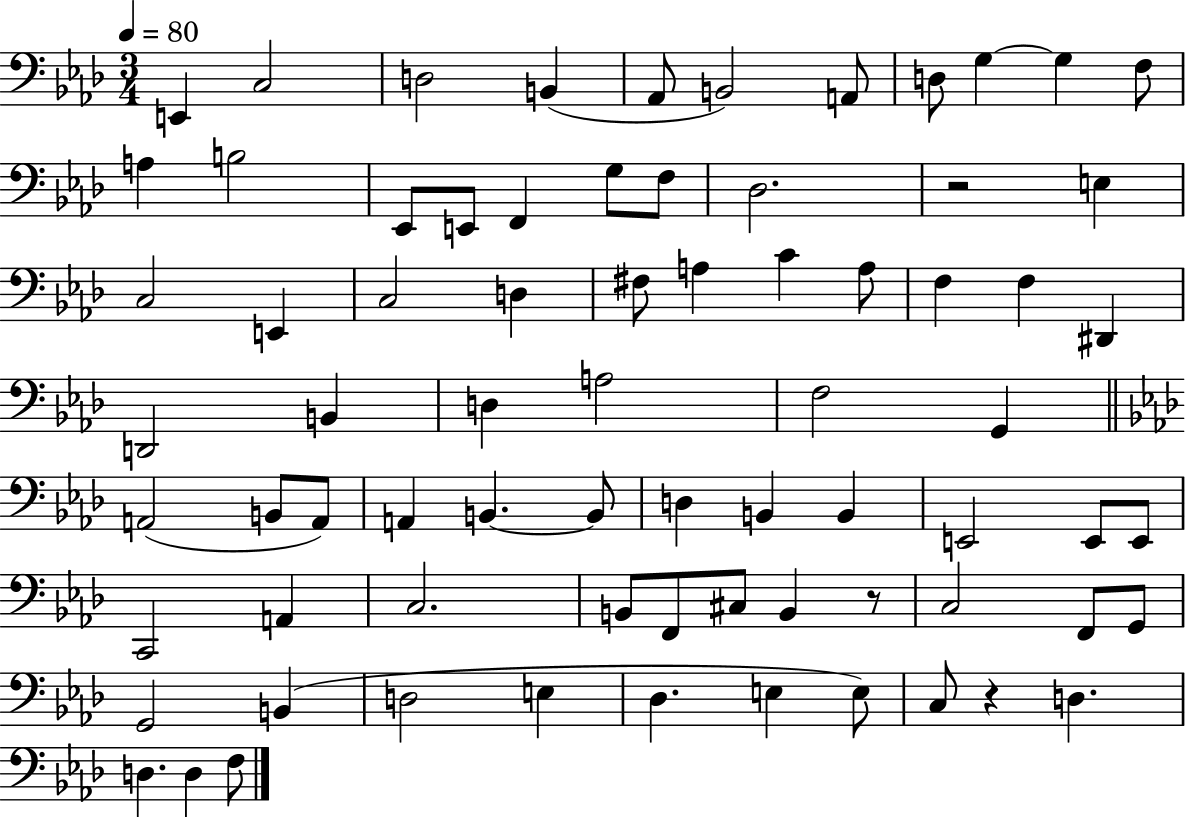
E2/q C3/h D3/h B2/q Ab2/e B2/h A2/e D3/e G3/q G3/q F3/e A3/q B3/h Eb2/e E2/e F2/q G3/e F3/e Db3/h. R/h E3/q C3/h E2/q C3/h D3/q F#3/e A3/q C4/q A3/e F3/q F3/q D#2/q D2/h B2/q D3/q A3/h F3/h G2/q A2/h B2/e A2/e A2/q B2/q. B2/e D3/q B2/q B2/q E2/h E2/e E2/e C2/h A2/q C3/h. B2/e F2/e C#3/e B2/q R/e C3/h F2/e G2/e G2/h B2/q D3/h E3/q Db3/q. E3/q E3/e C3/e R/q D3/q. D3/q. D3/q F3/e